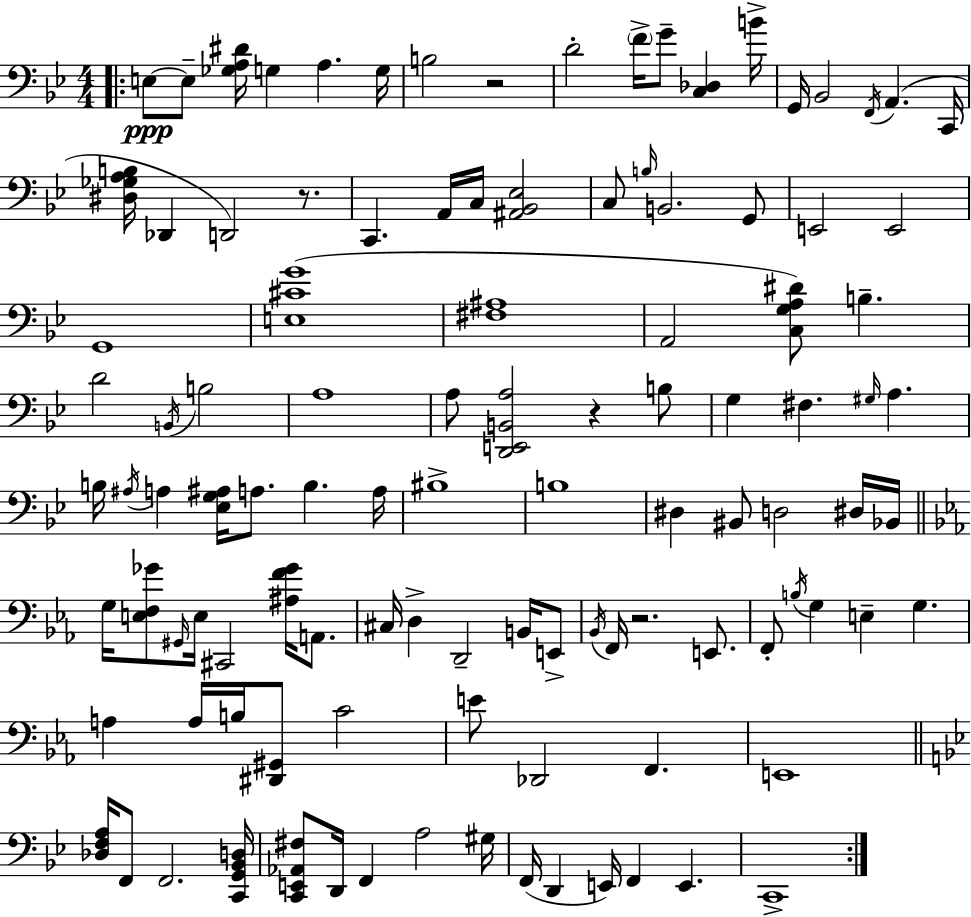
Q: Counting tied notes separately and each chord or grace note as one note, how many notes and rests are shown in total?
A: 109